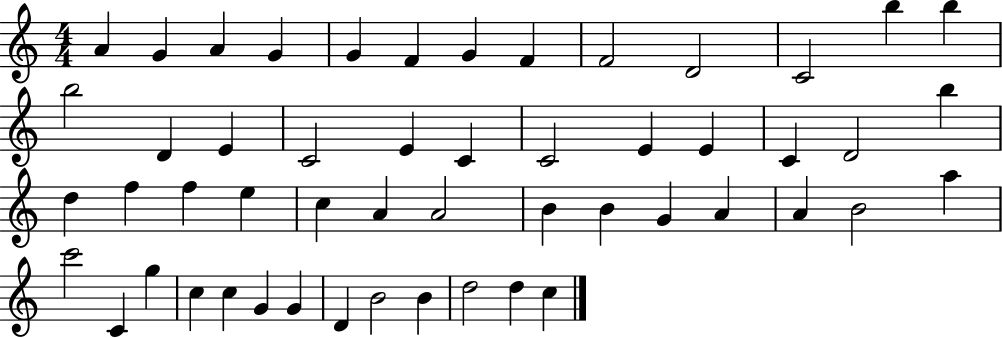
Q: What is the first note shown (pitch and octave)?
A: A4